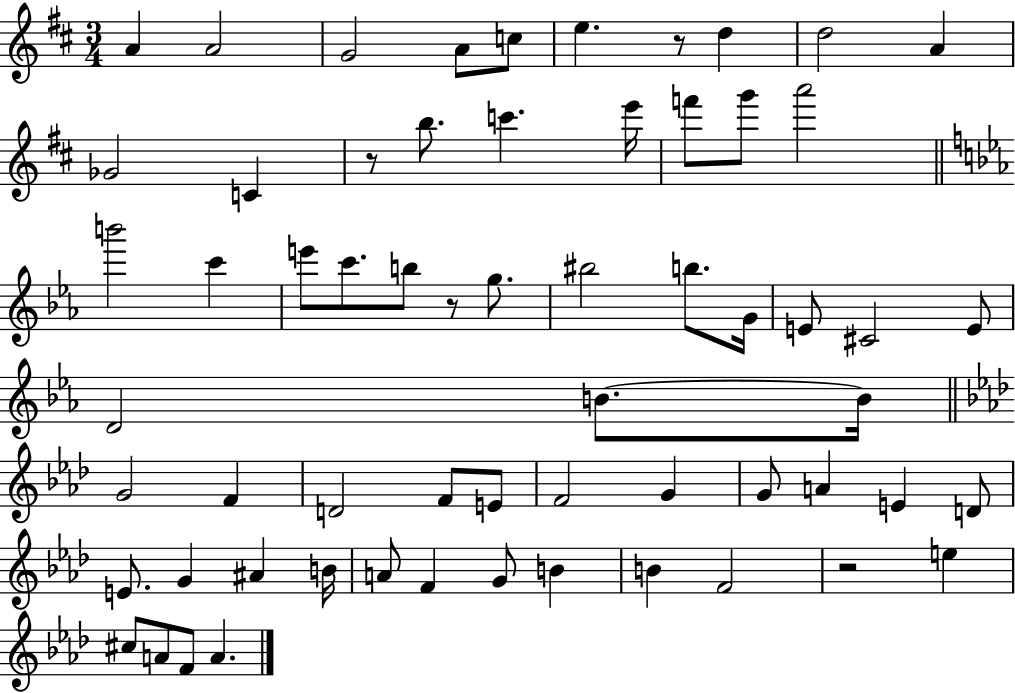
A4/q A4/h G4/h A4/e C5/e E5/q. R/e D5/q D5/h A4/q Gb4/h C4/q R/e B5/e. C6/q. E6/s F6/e G6/e A6/h B6/h C6/q E6/e C6/e. B5/e R/e G5/e. B#5/h B5/e. G4/s E4/e C#4/h E4/e D4/h B4/e. B4/s G4/h F4/q D4/h F4/e E4/e F4/h G4/q G4/e A4/q E4/q D4/e E4/e. G4/q A#4/q B4/s A4/e F4/q G4/e B4/q B4/q F4/h R/h E5/q C#5/e A4/e F4/e A4/q.